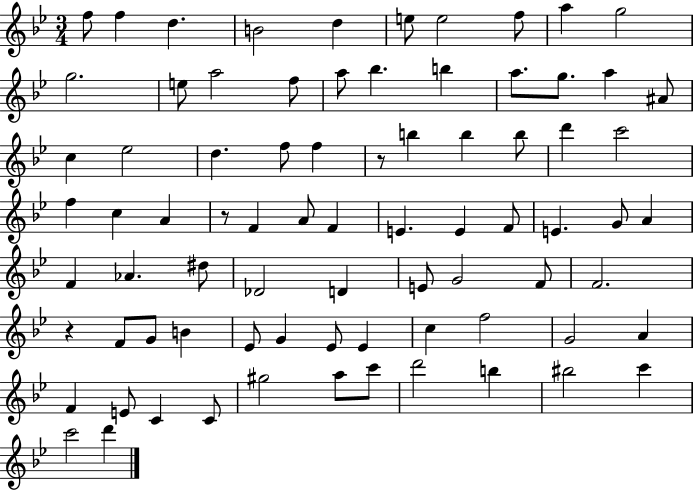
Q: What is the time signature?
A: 3/4